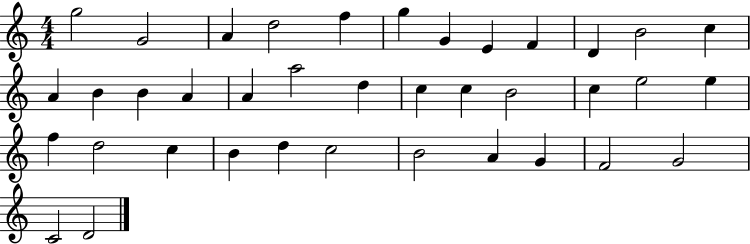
{
  \clef treble
  \numericTimeSignature
  \time 4/4
  \key c \major
  g''2 g'2 | a'4 d''2 f''4 | g''4 g'4 e'4 f'4 | d'4 b'2 c''4 | \break a'4 b'4 b'4 a'4 | a'4 a''2 d''4 | c''4 c''4 b'2 | c''4 e''2 e''4 | \break f''4 d''2 c''4 | b'4 d''4 c''2 | b'2 a'4 g'4 | f'2 g'2 | \break c'2 d'2 | \bar "|."
}